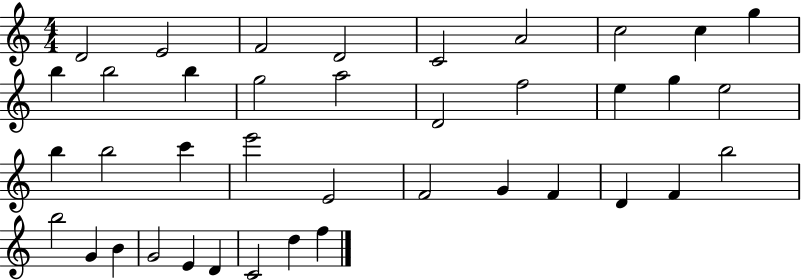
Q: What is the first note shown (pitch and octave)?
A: D4